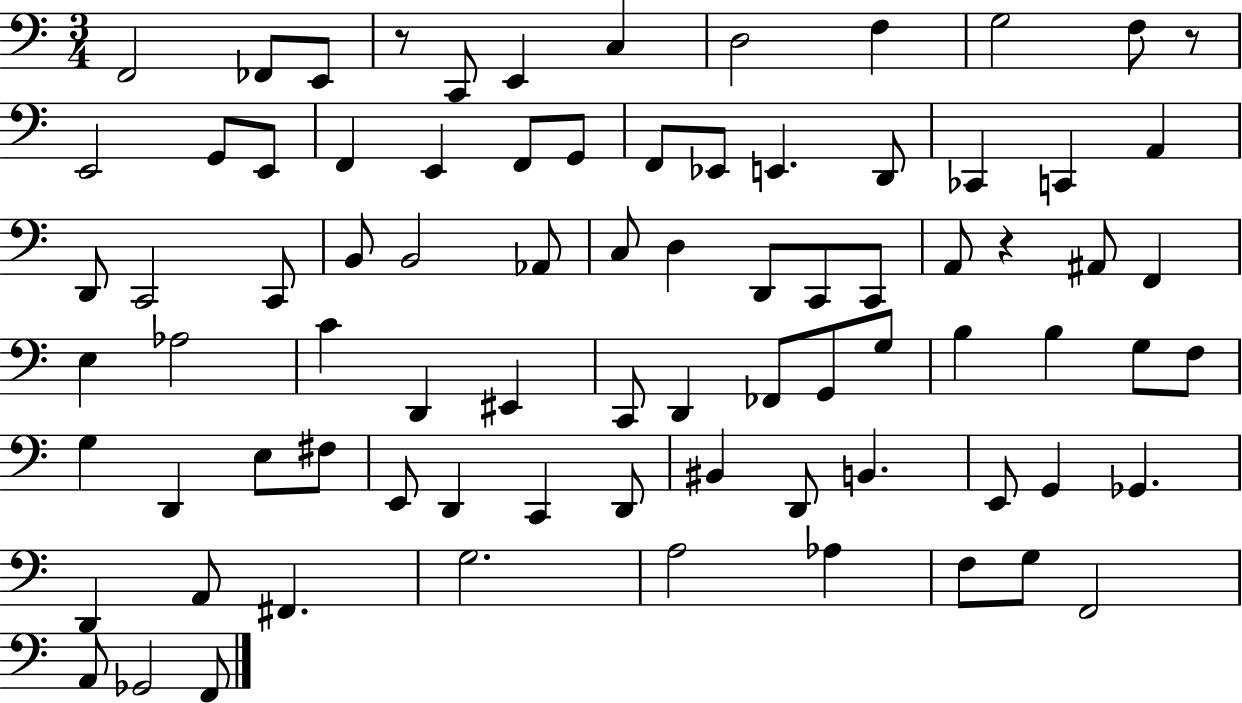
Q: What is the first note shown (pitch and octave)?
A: F2